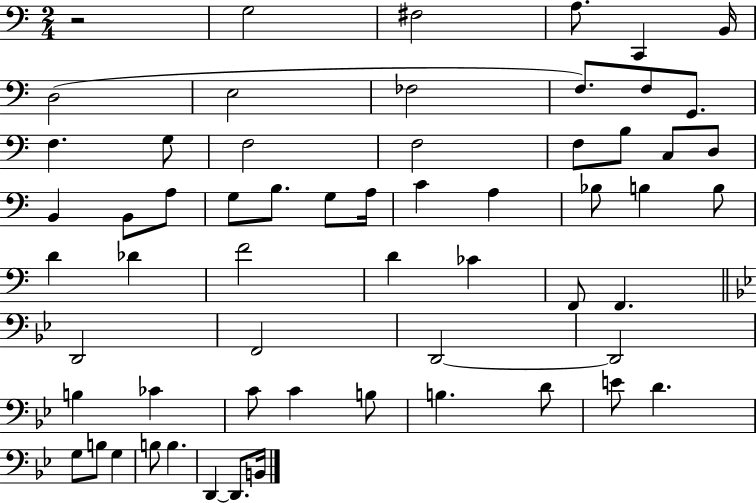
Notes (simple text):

R/h G3/h F#3/h A3/e. C2/q B2/s D3/h E3/h Fb3/h F3/e. F3/e G2/e. F3/q. G3/e F3/h F3/h F3/e B3/e C3/e D3/e B2/q B2/e A3/e G3/e B3/e. G3/e A3/s C4/q A3/q Bb3/e B3/q B3/e D4/q Db4/q F4/h D4/q Cb4/q F2/e F2/q. D2/h F2/h D2/h D2/h B3/q Cb4/q C4/e C4/q B3/e B3/q. D4/e E4/e D4/q. G3/e B3/e G3/q B3/e B3/q. D2/q D2/e. B2/s